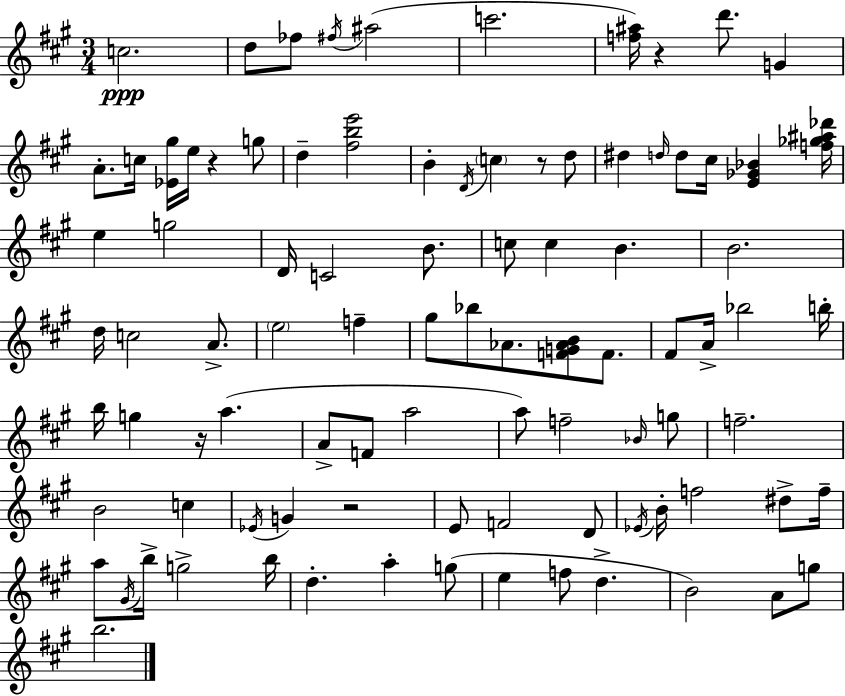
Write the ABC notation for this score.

X:1
T:
M:3/4
L:1/8
K:A
!ppp!=c6 | d _f {/^f/2} (^a4 | =c'6 | [=f^a]/2) z2 d'3/2 =G2 |
.A3/2 =c/2 [_Eg]/2 =e/2 z2 =g | !tenuto!d2 [fbe']4 | .B2 {/D/2} =c2 z d | ^d2 {=d/2} =d c/2 [E_G_B]2 [=f_g^a_d']/2 |
e2 =g4 | D/2 =C4 B3/2 | =c =c2 B3 | B6 |
d/2 =c4 !accent!A3/2 | e4 !tenuto!=f2 | g _b _A3/2 [=F=G_A=B] =F3/2 | F !accent!A/2 _b4 .=b/2 |
b/2 =g2 z/2 (a3 | !accent!A =F a4 | a) !tenuto!=f4 {_B/2} =g | !tenuto!=f6 |
B4 =c2 | {/_E/2} =G2 z4 | E =F4 D | {/_E/2} .B/2 =f4 !accent!^d !tenuto!=f/2 |
a {/G/2} !accent!b/2 !accent!=g4 b/2 | .d3 .a2 (=g | e2 =f !accent!d3 | B4) A =g |
b6 |]